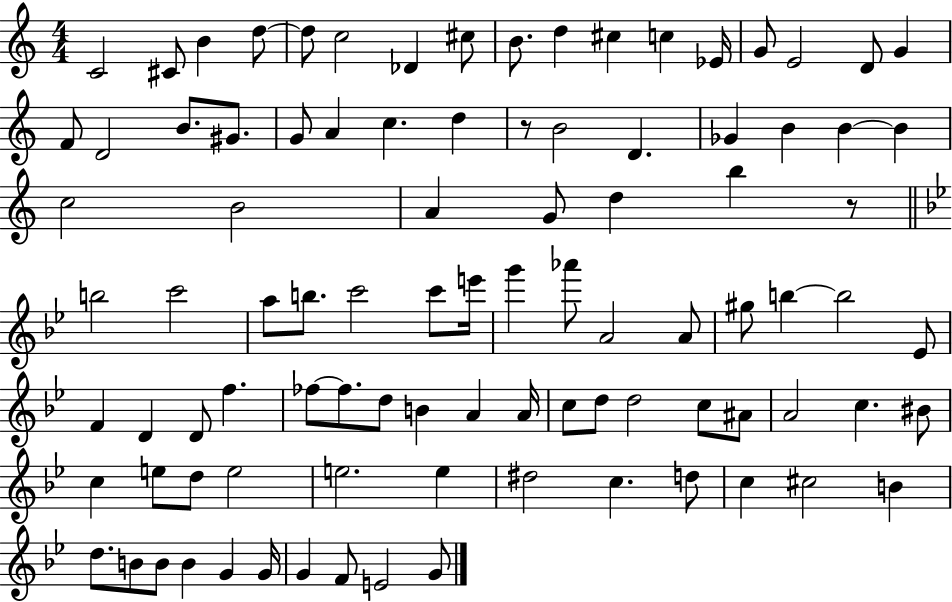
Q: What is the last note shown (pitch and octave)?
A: G4